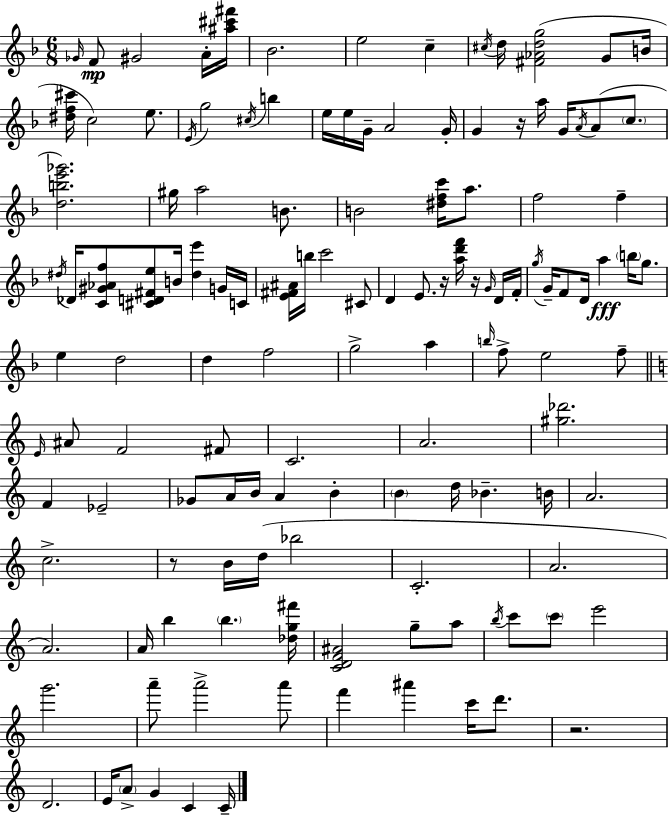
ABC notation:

X:1
T:
M:6/8
L:1/8
K:Dm
{_G/2} !mp!F ^G4 .A/2 [^a^c'^f']/2 | B6 | e4 !tenuto!c2 | {/^c/2} d/2 ([^F_Adg]4 G =B/2 |
[^df^c']/2 =c4) e3/2 | {/E/2} g4 {/^c/2} =b2 | e/2 e/2 !tenuto!G/2 A4 .G/2 | G2 z/2 a/2 G/2 {/A/2} (A c3/2 |
[d=be'_g']6) | ^g/2 a4 =B3/2 | =B4 [^dfc']/2 a3/2 | f4 !tenuto!f2 |
{/^d/2} _D/2 [C^G_Af] [^C=D^Fe] =B/2 [^de']2 =G/2 =C/2 | [E^F^A]/2 =b/2 c'4 ^C | D2 E3/2 z/2 [ad'f']/2 z/2 {G/2} D/2 .F/2 | {/g/2} !tenuto!G/2 F D/2 !fff!a2 =b/2 g3/2 |
e2 d4 | d2 f4 | !accent!g4 a2 | {=b/2} !accent!f e4 !tenuto!f ||
K:C
{E/2} ^A F4 ^F | C6 | A6 | [^g_d']6 |
F2 !tenuto!_E4 | _G A/2 B/2 A2 .B2 | B2 d/2 !tenuto!_B3 =B/2 | A6 |
!accent!c6 | z B/2 (d/2 _b4 | .C6 | A6 |
A6) | A/2 b2 b3 [_dg^f']/2 | [CDF^A]4 !tenuto!g =a | {/b/2} c' c' e'4 |
g'6 | !tenuto!a' !accent!a'4 a' | f'2 ^a'2 c'/2 d'3/2 | z6 |
D6 | E/2 !accent!A G2 C2 !tenuto!C/2 |]